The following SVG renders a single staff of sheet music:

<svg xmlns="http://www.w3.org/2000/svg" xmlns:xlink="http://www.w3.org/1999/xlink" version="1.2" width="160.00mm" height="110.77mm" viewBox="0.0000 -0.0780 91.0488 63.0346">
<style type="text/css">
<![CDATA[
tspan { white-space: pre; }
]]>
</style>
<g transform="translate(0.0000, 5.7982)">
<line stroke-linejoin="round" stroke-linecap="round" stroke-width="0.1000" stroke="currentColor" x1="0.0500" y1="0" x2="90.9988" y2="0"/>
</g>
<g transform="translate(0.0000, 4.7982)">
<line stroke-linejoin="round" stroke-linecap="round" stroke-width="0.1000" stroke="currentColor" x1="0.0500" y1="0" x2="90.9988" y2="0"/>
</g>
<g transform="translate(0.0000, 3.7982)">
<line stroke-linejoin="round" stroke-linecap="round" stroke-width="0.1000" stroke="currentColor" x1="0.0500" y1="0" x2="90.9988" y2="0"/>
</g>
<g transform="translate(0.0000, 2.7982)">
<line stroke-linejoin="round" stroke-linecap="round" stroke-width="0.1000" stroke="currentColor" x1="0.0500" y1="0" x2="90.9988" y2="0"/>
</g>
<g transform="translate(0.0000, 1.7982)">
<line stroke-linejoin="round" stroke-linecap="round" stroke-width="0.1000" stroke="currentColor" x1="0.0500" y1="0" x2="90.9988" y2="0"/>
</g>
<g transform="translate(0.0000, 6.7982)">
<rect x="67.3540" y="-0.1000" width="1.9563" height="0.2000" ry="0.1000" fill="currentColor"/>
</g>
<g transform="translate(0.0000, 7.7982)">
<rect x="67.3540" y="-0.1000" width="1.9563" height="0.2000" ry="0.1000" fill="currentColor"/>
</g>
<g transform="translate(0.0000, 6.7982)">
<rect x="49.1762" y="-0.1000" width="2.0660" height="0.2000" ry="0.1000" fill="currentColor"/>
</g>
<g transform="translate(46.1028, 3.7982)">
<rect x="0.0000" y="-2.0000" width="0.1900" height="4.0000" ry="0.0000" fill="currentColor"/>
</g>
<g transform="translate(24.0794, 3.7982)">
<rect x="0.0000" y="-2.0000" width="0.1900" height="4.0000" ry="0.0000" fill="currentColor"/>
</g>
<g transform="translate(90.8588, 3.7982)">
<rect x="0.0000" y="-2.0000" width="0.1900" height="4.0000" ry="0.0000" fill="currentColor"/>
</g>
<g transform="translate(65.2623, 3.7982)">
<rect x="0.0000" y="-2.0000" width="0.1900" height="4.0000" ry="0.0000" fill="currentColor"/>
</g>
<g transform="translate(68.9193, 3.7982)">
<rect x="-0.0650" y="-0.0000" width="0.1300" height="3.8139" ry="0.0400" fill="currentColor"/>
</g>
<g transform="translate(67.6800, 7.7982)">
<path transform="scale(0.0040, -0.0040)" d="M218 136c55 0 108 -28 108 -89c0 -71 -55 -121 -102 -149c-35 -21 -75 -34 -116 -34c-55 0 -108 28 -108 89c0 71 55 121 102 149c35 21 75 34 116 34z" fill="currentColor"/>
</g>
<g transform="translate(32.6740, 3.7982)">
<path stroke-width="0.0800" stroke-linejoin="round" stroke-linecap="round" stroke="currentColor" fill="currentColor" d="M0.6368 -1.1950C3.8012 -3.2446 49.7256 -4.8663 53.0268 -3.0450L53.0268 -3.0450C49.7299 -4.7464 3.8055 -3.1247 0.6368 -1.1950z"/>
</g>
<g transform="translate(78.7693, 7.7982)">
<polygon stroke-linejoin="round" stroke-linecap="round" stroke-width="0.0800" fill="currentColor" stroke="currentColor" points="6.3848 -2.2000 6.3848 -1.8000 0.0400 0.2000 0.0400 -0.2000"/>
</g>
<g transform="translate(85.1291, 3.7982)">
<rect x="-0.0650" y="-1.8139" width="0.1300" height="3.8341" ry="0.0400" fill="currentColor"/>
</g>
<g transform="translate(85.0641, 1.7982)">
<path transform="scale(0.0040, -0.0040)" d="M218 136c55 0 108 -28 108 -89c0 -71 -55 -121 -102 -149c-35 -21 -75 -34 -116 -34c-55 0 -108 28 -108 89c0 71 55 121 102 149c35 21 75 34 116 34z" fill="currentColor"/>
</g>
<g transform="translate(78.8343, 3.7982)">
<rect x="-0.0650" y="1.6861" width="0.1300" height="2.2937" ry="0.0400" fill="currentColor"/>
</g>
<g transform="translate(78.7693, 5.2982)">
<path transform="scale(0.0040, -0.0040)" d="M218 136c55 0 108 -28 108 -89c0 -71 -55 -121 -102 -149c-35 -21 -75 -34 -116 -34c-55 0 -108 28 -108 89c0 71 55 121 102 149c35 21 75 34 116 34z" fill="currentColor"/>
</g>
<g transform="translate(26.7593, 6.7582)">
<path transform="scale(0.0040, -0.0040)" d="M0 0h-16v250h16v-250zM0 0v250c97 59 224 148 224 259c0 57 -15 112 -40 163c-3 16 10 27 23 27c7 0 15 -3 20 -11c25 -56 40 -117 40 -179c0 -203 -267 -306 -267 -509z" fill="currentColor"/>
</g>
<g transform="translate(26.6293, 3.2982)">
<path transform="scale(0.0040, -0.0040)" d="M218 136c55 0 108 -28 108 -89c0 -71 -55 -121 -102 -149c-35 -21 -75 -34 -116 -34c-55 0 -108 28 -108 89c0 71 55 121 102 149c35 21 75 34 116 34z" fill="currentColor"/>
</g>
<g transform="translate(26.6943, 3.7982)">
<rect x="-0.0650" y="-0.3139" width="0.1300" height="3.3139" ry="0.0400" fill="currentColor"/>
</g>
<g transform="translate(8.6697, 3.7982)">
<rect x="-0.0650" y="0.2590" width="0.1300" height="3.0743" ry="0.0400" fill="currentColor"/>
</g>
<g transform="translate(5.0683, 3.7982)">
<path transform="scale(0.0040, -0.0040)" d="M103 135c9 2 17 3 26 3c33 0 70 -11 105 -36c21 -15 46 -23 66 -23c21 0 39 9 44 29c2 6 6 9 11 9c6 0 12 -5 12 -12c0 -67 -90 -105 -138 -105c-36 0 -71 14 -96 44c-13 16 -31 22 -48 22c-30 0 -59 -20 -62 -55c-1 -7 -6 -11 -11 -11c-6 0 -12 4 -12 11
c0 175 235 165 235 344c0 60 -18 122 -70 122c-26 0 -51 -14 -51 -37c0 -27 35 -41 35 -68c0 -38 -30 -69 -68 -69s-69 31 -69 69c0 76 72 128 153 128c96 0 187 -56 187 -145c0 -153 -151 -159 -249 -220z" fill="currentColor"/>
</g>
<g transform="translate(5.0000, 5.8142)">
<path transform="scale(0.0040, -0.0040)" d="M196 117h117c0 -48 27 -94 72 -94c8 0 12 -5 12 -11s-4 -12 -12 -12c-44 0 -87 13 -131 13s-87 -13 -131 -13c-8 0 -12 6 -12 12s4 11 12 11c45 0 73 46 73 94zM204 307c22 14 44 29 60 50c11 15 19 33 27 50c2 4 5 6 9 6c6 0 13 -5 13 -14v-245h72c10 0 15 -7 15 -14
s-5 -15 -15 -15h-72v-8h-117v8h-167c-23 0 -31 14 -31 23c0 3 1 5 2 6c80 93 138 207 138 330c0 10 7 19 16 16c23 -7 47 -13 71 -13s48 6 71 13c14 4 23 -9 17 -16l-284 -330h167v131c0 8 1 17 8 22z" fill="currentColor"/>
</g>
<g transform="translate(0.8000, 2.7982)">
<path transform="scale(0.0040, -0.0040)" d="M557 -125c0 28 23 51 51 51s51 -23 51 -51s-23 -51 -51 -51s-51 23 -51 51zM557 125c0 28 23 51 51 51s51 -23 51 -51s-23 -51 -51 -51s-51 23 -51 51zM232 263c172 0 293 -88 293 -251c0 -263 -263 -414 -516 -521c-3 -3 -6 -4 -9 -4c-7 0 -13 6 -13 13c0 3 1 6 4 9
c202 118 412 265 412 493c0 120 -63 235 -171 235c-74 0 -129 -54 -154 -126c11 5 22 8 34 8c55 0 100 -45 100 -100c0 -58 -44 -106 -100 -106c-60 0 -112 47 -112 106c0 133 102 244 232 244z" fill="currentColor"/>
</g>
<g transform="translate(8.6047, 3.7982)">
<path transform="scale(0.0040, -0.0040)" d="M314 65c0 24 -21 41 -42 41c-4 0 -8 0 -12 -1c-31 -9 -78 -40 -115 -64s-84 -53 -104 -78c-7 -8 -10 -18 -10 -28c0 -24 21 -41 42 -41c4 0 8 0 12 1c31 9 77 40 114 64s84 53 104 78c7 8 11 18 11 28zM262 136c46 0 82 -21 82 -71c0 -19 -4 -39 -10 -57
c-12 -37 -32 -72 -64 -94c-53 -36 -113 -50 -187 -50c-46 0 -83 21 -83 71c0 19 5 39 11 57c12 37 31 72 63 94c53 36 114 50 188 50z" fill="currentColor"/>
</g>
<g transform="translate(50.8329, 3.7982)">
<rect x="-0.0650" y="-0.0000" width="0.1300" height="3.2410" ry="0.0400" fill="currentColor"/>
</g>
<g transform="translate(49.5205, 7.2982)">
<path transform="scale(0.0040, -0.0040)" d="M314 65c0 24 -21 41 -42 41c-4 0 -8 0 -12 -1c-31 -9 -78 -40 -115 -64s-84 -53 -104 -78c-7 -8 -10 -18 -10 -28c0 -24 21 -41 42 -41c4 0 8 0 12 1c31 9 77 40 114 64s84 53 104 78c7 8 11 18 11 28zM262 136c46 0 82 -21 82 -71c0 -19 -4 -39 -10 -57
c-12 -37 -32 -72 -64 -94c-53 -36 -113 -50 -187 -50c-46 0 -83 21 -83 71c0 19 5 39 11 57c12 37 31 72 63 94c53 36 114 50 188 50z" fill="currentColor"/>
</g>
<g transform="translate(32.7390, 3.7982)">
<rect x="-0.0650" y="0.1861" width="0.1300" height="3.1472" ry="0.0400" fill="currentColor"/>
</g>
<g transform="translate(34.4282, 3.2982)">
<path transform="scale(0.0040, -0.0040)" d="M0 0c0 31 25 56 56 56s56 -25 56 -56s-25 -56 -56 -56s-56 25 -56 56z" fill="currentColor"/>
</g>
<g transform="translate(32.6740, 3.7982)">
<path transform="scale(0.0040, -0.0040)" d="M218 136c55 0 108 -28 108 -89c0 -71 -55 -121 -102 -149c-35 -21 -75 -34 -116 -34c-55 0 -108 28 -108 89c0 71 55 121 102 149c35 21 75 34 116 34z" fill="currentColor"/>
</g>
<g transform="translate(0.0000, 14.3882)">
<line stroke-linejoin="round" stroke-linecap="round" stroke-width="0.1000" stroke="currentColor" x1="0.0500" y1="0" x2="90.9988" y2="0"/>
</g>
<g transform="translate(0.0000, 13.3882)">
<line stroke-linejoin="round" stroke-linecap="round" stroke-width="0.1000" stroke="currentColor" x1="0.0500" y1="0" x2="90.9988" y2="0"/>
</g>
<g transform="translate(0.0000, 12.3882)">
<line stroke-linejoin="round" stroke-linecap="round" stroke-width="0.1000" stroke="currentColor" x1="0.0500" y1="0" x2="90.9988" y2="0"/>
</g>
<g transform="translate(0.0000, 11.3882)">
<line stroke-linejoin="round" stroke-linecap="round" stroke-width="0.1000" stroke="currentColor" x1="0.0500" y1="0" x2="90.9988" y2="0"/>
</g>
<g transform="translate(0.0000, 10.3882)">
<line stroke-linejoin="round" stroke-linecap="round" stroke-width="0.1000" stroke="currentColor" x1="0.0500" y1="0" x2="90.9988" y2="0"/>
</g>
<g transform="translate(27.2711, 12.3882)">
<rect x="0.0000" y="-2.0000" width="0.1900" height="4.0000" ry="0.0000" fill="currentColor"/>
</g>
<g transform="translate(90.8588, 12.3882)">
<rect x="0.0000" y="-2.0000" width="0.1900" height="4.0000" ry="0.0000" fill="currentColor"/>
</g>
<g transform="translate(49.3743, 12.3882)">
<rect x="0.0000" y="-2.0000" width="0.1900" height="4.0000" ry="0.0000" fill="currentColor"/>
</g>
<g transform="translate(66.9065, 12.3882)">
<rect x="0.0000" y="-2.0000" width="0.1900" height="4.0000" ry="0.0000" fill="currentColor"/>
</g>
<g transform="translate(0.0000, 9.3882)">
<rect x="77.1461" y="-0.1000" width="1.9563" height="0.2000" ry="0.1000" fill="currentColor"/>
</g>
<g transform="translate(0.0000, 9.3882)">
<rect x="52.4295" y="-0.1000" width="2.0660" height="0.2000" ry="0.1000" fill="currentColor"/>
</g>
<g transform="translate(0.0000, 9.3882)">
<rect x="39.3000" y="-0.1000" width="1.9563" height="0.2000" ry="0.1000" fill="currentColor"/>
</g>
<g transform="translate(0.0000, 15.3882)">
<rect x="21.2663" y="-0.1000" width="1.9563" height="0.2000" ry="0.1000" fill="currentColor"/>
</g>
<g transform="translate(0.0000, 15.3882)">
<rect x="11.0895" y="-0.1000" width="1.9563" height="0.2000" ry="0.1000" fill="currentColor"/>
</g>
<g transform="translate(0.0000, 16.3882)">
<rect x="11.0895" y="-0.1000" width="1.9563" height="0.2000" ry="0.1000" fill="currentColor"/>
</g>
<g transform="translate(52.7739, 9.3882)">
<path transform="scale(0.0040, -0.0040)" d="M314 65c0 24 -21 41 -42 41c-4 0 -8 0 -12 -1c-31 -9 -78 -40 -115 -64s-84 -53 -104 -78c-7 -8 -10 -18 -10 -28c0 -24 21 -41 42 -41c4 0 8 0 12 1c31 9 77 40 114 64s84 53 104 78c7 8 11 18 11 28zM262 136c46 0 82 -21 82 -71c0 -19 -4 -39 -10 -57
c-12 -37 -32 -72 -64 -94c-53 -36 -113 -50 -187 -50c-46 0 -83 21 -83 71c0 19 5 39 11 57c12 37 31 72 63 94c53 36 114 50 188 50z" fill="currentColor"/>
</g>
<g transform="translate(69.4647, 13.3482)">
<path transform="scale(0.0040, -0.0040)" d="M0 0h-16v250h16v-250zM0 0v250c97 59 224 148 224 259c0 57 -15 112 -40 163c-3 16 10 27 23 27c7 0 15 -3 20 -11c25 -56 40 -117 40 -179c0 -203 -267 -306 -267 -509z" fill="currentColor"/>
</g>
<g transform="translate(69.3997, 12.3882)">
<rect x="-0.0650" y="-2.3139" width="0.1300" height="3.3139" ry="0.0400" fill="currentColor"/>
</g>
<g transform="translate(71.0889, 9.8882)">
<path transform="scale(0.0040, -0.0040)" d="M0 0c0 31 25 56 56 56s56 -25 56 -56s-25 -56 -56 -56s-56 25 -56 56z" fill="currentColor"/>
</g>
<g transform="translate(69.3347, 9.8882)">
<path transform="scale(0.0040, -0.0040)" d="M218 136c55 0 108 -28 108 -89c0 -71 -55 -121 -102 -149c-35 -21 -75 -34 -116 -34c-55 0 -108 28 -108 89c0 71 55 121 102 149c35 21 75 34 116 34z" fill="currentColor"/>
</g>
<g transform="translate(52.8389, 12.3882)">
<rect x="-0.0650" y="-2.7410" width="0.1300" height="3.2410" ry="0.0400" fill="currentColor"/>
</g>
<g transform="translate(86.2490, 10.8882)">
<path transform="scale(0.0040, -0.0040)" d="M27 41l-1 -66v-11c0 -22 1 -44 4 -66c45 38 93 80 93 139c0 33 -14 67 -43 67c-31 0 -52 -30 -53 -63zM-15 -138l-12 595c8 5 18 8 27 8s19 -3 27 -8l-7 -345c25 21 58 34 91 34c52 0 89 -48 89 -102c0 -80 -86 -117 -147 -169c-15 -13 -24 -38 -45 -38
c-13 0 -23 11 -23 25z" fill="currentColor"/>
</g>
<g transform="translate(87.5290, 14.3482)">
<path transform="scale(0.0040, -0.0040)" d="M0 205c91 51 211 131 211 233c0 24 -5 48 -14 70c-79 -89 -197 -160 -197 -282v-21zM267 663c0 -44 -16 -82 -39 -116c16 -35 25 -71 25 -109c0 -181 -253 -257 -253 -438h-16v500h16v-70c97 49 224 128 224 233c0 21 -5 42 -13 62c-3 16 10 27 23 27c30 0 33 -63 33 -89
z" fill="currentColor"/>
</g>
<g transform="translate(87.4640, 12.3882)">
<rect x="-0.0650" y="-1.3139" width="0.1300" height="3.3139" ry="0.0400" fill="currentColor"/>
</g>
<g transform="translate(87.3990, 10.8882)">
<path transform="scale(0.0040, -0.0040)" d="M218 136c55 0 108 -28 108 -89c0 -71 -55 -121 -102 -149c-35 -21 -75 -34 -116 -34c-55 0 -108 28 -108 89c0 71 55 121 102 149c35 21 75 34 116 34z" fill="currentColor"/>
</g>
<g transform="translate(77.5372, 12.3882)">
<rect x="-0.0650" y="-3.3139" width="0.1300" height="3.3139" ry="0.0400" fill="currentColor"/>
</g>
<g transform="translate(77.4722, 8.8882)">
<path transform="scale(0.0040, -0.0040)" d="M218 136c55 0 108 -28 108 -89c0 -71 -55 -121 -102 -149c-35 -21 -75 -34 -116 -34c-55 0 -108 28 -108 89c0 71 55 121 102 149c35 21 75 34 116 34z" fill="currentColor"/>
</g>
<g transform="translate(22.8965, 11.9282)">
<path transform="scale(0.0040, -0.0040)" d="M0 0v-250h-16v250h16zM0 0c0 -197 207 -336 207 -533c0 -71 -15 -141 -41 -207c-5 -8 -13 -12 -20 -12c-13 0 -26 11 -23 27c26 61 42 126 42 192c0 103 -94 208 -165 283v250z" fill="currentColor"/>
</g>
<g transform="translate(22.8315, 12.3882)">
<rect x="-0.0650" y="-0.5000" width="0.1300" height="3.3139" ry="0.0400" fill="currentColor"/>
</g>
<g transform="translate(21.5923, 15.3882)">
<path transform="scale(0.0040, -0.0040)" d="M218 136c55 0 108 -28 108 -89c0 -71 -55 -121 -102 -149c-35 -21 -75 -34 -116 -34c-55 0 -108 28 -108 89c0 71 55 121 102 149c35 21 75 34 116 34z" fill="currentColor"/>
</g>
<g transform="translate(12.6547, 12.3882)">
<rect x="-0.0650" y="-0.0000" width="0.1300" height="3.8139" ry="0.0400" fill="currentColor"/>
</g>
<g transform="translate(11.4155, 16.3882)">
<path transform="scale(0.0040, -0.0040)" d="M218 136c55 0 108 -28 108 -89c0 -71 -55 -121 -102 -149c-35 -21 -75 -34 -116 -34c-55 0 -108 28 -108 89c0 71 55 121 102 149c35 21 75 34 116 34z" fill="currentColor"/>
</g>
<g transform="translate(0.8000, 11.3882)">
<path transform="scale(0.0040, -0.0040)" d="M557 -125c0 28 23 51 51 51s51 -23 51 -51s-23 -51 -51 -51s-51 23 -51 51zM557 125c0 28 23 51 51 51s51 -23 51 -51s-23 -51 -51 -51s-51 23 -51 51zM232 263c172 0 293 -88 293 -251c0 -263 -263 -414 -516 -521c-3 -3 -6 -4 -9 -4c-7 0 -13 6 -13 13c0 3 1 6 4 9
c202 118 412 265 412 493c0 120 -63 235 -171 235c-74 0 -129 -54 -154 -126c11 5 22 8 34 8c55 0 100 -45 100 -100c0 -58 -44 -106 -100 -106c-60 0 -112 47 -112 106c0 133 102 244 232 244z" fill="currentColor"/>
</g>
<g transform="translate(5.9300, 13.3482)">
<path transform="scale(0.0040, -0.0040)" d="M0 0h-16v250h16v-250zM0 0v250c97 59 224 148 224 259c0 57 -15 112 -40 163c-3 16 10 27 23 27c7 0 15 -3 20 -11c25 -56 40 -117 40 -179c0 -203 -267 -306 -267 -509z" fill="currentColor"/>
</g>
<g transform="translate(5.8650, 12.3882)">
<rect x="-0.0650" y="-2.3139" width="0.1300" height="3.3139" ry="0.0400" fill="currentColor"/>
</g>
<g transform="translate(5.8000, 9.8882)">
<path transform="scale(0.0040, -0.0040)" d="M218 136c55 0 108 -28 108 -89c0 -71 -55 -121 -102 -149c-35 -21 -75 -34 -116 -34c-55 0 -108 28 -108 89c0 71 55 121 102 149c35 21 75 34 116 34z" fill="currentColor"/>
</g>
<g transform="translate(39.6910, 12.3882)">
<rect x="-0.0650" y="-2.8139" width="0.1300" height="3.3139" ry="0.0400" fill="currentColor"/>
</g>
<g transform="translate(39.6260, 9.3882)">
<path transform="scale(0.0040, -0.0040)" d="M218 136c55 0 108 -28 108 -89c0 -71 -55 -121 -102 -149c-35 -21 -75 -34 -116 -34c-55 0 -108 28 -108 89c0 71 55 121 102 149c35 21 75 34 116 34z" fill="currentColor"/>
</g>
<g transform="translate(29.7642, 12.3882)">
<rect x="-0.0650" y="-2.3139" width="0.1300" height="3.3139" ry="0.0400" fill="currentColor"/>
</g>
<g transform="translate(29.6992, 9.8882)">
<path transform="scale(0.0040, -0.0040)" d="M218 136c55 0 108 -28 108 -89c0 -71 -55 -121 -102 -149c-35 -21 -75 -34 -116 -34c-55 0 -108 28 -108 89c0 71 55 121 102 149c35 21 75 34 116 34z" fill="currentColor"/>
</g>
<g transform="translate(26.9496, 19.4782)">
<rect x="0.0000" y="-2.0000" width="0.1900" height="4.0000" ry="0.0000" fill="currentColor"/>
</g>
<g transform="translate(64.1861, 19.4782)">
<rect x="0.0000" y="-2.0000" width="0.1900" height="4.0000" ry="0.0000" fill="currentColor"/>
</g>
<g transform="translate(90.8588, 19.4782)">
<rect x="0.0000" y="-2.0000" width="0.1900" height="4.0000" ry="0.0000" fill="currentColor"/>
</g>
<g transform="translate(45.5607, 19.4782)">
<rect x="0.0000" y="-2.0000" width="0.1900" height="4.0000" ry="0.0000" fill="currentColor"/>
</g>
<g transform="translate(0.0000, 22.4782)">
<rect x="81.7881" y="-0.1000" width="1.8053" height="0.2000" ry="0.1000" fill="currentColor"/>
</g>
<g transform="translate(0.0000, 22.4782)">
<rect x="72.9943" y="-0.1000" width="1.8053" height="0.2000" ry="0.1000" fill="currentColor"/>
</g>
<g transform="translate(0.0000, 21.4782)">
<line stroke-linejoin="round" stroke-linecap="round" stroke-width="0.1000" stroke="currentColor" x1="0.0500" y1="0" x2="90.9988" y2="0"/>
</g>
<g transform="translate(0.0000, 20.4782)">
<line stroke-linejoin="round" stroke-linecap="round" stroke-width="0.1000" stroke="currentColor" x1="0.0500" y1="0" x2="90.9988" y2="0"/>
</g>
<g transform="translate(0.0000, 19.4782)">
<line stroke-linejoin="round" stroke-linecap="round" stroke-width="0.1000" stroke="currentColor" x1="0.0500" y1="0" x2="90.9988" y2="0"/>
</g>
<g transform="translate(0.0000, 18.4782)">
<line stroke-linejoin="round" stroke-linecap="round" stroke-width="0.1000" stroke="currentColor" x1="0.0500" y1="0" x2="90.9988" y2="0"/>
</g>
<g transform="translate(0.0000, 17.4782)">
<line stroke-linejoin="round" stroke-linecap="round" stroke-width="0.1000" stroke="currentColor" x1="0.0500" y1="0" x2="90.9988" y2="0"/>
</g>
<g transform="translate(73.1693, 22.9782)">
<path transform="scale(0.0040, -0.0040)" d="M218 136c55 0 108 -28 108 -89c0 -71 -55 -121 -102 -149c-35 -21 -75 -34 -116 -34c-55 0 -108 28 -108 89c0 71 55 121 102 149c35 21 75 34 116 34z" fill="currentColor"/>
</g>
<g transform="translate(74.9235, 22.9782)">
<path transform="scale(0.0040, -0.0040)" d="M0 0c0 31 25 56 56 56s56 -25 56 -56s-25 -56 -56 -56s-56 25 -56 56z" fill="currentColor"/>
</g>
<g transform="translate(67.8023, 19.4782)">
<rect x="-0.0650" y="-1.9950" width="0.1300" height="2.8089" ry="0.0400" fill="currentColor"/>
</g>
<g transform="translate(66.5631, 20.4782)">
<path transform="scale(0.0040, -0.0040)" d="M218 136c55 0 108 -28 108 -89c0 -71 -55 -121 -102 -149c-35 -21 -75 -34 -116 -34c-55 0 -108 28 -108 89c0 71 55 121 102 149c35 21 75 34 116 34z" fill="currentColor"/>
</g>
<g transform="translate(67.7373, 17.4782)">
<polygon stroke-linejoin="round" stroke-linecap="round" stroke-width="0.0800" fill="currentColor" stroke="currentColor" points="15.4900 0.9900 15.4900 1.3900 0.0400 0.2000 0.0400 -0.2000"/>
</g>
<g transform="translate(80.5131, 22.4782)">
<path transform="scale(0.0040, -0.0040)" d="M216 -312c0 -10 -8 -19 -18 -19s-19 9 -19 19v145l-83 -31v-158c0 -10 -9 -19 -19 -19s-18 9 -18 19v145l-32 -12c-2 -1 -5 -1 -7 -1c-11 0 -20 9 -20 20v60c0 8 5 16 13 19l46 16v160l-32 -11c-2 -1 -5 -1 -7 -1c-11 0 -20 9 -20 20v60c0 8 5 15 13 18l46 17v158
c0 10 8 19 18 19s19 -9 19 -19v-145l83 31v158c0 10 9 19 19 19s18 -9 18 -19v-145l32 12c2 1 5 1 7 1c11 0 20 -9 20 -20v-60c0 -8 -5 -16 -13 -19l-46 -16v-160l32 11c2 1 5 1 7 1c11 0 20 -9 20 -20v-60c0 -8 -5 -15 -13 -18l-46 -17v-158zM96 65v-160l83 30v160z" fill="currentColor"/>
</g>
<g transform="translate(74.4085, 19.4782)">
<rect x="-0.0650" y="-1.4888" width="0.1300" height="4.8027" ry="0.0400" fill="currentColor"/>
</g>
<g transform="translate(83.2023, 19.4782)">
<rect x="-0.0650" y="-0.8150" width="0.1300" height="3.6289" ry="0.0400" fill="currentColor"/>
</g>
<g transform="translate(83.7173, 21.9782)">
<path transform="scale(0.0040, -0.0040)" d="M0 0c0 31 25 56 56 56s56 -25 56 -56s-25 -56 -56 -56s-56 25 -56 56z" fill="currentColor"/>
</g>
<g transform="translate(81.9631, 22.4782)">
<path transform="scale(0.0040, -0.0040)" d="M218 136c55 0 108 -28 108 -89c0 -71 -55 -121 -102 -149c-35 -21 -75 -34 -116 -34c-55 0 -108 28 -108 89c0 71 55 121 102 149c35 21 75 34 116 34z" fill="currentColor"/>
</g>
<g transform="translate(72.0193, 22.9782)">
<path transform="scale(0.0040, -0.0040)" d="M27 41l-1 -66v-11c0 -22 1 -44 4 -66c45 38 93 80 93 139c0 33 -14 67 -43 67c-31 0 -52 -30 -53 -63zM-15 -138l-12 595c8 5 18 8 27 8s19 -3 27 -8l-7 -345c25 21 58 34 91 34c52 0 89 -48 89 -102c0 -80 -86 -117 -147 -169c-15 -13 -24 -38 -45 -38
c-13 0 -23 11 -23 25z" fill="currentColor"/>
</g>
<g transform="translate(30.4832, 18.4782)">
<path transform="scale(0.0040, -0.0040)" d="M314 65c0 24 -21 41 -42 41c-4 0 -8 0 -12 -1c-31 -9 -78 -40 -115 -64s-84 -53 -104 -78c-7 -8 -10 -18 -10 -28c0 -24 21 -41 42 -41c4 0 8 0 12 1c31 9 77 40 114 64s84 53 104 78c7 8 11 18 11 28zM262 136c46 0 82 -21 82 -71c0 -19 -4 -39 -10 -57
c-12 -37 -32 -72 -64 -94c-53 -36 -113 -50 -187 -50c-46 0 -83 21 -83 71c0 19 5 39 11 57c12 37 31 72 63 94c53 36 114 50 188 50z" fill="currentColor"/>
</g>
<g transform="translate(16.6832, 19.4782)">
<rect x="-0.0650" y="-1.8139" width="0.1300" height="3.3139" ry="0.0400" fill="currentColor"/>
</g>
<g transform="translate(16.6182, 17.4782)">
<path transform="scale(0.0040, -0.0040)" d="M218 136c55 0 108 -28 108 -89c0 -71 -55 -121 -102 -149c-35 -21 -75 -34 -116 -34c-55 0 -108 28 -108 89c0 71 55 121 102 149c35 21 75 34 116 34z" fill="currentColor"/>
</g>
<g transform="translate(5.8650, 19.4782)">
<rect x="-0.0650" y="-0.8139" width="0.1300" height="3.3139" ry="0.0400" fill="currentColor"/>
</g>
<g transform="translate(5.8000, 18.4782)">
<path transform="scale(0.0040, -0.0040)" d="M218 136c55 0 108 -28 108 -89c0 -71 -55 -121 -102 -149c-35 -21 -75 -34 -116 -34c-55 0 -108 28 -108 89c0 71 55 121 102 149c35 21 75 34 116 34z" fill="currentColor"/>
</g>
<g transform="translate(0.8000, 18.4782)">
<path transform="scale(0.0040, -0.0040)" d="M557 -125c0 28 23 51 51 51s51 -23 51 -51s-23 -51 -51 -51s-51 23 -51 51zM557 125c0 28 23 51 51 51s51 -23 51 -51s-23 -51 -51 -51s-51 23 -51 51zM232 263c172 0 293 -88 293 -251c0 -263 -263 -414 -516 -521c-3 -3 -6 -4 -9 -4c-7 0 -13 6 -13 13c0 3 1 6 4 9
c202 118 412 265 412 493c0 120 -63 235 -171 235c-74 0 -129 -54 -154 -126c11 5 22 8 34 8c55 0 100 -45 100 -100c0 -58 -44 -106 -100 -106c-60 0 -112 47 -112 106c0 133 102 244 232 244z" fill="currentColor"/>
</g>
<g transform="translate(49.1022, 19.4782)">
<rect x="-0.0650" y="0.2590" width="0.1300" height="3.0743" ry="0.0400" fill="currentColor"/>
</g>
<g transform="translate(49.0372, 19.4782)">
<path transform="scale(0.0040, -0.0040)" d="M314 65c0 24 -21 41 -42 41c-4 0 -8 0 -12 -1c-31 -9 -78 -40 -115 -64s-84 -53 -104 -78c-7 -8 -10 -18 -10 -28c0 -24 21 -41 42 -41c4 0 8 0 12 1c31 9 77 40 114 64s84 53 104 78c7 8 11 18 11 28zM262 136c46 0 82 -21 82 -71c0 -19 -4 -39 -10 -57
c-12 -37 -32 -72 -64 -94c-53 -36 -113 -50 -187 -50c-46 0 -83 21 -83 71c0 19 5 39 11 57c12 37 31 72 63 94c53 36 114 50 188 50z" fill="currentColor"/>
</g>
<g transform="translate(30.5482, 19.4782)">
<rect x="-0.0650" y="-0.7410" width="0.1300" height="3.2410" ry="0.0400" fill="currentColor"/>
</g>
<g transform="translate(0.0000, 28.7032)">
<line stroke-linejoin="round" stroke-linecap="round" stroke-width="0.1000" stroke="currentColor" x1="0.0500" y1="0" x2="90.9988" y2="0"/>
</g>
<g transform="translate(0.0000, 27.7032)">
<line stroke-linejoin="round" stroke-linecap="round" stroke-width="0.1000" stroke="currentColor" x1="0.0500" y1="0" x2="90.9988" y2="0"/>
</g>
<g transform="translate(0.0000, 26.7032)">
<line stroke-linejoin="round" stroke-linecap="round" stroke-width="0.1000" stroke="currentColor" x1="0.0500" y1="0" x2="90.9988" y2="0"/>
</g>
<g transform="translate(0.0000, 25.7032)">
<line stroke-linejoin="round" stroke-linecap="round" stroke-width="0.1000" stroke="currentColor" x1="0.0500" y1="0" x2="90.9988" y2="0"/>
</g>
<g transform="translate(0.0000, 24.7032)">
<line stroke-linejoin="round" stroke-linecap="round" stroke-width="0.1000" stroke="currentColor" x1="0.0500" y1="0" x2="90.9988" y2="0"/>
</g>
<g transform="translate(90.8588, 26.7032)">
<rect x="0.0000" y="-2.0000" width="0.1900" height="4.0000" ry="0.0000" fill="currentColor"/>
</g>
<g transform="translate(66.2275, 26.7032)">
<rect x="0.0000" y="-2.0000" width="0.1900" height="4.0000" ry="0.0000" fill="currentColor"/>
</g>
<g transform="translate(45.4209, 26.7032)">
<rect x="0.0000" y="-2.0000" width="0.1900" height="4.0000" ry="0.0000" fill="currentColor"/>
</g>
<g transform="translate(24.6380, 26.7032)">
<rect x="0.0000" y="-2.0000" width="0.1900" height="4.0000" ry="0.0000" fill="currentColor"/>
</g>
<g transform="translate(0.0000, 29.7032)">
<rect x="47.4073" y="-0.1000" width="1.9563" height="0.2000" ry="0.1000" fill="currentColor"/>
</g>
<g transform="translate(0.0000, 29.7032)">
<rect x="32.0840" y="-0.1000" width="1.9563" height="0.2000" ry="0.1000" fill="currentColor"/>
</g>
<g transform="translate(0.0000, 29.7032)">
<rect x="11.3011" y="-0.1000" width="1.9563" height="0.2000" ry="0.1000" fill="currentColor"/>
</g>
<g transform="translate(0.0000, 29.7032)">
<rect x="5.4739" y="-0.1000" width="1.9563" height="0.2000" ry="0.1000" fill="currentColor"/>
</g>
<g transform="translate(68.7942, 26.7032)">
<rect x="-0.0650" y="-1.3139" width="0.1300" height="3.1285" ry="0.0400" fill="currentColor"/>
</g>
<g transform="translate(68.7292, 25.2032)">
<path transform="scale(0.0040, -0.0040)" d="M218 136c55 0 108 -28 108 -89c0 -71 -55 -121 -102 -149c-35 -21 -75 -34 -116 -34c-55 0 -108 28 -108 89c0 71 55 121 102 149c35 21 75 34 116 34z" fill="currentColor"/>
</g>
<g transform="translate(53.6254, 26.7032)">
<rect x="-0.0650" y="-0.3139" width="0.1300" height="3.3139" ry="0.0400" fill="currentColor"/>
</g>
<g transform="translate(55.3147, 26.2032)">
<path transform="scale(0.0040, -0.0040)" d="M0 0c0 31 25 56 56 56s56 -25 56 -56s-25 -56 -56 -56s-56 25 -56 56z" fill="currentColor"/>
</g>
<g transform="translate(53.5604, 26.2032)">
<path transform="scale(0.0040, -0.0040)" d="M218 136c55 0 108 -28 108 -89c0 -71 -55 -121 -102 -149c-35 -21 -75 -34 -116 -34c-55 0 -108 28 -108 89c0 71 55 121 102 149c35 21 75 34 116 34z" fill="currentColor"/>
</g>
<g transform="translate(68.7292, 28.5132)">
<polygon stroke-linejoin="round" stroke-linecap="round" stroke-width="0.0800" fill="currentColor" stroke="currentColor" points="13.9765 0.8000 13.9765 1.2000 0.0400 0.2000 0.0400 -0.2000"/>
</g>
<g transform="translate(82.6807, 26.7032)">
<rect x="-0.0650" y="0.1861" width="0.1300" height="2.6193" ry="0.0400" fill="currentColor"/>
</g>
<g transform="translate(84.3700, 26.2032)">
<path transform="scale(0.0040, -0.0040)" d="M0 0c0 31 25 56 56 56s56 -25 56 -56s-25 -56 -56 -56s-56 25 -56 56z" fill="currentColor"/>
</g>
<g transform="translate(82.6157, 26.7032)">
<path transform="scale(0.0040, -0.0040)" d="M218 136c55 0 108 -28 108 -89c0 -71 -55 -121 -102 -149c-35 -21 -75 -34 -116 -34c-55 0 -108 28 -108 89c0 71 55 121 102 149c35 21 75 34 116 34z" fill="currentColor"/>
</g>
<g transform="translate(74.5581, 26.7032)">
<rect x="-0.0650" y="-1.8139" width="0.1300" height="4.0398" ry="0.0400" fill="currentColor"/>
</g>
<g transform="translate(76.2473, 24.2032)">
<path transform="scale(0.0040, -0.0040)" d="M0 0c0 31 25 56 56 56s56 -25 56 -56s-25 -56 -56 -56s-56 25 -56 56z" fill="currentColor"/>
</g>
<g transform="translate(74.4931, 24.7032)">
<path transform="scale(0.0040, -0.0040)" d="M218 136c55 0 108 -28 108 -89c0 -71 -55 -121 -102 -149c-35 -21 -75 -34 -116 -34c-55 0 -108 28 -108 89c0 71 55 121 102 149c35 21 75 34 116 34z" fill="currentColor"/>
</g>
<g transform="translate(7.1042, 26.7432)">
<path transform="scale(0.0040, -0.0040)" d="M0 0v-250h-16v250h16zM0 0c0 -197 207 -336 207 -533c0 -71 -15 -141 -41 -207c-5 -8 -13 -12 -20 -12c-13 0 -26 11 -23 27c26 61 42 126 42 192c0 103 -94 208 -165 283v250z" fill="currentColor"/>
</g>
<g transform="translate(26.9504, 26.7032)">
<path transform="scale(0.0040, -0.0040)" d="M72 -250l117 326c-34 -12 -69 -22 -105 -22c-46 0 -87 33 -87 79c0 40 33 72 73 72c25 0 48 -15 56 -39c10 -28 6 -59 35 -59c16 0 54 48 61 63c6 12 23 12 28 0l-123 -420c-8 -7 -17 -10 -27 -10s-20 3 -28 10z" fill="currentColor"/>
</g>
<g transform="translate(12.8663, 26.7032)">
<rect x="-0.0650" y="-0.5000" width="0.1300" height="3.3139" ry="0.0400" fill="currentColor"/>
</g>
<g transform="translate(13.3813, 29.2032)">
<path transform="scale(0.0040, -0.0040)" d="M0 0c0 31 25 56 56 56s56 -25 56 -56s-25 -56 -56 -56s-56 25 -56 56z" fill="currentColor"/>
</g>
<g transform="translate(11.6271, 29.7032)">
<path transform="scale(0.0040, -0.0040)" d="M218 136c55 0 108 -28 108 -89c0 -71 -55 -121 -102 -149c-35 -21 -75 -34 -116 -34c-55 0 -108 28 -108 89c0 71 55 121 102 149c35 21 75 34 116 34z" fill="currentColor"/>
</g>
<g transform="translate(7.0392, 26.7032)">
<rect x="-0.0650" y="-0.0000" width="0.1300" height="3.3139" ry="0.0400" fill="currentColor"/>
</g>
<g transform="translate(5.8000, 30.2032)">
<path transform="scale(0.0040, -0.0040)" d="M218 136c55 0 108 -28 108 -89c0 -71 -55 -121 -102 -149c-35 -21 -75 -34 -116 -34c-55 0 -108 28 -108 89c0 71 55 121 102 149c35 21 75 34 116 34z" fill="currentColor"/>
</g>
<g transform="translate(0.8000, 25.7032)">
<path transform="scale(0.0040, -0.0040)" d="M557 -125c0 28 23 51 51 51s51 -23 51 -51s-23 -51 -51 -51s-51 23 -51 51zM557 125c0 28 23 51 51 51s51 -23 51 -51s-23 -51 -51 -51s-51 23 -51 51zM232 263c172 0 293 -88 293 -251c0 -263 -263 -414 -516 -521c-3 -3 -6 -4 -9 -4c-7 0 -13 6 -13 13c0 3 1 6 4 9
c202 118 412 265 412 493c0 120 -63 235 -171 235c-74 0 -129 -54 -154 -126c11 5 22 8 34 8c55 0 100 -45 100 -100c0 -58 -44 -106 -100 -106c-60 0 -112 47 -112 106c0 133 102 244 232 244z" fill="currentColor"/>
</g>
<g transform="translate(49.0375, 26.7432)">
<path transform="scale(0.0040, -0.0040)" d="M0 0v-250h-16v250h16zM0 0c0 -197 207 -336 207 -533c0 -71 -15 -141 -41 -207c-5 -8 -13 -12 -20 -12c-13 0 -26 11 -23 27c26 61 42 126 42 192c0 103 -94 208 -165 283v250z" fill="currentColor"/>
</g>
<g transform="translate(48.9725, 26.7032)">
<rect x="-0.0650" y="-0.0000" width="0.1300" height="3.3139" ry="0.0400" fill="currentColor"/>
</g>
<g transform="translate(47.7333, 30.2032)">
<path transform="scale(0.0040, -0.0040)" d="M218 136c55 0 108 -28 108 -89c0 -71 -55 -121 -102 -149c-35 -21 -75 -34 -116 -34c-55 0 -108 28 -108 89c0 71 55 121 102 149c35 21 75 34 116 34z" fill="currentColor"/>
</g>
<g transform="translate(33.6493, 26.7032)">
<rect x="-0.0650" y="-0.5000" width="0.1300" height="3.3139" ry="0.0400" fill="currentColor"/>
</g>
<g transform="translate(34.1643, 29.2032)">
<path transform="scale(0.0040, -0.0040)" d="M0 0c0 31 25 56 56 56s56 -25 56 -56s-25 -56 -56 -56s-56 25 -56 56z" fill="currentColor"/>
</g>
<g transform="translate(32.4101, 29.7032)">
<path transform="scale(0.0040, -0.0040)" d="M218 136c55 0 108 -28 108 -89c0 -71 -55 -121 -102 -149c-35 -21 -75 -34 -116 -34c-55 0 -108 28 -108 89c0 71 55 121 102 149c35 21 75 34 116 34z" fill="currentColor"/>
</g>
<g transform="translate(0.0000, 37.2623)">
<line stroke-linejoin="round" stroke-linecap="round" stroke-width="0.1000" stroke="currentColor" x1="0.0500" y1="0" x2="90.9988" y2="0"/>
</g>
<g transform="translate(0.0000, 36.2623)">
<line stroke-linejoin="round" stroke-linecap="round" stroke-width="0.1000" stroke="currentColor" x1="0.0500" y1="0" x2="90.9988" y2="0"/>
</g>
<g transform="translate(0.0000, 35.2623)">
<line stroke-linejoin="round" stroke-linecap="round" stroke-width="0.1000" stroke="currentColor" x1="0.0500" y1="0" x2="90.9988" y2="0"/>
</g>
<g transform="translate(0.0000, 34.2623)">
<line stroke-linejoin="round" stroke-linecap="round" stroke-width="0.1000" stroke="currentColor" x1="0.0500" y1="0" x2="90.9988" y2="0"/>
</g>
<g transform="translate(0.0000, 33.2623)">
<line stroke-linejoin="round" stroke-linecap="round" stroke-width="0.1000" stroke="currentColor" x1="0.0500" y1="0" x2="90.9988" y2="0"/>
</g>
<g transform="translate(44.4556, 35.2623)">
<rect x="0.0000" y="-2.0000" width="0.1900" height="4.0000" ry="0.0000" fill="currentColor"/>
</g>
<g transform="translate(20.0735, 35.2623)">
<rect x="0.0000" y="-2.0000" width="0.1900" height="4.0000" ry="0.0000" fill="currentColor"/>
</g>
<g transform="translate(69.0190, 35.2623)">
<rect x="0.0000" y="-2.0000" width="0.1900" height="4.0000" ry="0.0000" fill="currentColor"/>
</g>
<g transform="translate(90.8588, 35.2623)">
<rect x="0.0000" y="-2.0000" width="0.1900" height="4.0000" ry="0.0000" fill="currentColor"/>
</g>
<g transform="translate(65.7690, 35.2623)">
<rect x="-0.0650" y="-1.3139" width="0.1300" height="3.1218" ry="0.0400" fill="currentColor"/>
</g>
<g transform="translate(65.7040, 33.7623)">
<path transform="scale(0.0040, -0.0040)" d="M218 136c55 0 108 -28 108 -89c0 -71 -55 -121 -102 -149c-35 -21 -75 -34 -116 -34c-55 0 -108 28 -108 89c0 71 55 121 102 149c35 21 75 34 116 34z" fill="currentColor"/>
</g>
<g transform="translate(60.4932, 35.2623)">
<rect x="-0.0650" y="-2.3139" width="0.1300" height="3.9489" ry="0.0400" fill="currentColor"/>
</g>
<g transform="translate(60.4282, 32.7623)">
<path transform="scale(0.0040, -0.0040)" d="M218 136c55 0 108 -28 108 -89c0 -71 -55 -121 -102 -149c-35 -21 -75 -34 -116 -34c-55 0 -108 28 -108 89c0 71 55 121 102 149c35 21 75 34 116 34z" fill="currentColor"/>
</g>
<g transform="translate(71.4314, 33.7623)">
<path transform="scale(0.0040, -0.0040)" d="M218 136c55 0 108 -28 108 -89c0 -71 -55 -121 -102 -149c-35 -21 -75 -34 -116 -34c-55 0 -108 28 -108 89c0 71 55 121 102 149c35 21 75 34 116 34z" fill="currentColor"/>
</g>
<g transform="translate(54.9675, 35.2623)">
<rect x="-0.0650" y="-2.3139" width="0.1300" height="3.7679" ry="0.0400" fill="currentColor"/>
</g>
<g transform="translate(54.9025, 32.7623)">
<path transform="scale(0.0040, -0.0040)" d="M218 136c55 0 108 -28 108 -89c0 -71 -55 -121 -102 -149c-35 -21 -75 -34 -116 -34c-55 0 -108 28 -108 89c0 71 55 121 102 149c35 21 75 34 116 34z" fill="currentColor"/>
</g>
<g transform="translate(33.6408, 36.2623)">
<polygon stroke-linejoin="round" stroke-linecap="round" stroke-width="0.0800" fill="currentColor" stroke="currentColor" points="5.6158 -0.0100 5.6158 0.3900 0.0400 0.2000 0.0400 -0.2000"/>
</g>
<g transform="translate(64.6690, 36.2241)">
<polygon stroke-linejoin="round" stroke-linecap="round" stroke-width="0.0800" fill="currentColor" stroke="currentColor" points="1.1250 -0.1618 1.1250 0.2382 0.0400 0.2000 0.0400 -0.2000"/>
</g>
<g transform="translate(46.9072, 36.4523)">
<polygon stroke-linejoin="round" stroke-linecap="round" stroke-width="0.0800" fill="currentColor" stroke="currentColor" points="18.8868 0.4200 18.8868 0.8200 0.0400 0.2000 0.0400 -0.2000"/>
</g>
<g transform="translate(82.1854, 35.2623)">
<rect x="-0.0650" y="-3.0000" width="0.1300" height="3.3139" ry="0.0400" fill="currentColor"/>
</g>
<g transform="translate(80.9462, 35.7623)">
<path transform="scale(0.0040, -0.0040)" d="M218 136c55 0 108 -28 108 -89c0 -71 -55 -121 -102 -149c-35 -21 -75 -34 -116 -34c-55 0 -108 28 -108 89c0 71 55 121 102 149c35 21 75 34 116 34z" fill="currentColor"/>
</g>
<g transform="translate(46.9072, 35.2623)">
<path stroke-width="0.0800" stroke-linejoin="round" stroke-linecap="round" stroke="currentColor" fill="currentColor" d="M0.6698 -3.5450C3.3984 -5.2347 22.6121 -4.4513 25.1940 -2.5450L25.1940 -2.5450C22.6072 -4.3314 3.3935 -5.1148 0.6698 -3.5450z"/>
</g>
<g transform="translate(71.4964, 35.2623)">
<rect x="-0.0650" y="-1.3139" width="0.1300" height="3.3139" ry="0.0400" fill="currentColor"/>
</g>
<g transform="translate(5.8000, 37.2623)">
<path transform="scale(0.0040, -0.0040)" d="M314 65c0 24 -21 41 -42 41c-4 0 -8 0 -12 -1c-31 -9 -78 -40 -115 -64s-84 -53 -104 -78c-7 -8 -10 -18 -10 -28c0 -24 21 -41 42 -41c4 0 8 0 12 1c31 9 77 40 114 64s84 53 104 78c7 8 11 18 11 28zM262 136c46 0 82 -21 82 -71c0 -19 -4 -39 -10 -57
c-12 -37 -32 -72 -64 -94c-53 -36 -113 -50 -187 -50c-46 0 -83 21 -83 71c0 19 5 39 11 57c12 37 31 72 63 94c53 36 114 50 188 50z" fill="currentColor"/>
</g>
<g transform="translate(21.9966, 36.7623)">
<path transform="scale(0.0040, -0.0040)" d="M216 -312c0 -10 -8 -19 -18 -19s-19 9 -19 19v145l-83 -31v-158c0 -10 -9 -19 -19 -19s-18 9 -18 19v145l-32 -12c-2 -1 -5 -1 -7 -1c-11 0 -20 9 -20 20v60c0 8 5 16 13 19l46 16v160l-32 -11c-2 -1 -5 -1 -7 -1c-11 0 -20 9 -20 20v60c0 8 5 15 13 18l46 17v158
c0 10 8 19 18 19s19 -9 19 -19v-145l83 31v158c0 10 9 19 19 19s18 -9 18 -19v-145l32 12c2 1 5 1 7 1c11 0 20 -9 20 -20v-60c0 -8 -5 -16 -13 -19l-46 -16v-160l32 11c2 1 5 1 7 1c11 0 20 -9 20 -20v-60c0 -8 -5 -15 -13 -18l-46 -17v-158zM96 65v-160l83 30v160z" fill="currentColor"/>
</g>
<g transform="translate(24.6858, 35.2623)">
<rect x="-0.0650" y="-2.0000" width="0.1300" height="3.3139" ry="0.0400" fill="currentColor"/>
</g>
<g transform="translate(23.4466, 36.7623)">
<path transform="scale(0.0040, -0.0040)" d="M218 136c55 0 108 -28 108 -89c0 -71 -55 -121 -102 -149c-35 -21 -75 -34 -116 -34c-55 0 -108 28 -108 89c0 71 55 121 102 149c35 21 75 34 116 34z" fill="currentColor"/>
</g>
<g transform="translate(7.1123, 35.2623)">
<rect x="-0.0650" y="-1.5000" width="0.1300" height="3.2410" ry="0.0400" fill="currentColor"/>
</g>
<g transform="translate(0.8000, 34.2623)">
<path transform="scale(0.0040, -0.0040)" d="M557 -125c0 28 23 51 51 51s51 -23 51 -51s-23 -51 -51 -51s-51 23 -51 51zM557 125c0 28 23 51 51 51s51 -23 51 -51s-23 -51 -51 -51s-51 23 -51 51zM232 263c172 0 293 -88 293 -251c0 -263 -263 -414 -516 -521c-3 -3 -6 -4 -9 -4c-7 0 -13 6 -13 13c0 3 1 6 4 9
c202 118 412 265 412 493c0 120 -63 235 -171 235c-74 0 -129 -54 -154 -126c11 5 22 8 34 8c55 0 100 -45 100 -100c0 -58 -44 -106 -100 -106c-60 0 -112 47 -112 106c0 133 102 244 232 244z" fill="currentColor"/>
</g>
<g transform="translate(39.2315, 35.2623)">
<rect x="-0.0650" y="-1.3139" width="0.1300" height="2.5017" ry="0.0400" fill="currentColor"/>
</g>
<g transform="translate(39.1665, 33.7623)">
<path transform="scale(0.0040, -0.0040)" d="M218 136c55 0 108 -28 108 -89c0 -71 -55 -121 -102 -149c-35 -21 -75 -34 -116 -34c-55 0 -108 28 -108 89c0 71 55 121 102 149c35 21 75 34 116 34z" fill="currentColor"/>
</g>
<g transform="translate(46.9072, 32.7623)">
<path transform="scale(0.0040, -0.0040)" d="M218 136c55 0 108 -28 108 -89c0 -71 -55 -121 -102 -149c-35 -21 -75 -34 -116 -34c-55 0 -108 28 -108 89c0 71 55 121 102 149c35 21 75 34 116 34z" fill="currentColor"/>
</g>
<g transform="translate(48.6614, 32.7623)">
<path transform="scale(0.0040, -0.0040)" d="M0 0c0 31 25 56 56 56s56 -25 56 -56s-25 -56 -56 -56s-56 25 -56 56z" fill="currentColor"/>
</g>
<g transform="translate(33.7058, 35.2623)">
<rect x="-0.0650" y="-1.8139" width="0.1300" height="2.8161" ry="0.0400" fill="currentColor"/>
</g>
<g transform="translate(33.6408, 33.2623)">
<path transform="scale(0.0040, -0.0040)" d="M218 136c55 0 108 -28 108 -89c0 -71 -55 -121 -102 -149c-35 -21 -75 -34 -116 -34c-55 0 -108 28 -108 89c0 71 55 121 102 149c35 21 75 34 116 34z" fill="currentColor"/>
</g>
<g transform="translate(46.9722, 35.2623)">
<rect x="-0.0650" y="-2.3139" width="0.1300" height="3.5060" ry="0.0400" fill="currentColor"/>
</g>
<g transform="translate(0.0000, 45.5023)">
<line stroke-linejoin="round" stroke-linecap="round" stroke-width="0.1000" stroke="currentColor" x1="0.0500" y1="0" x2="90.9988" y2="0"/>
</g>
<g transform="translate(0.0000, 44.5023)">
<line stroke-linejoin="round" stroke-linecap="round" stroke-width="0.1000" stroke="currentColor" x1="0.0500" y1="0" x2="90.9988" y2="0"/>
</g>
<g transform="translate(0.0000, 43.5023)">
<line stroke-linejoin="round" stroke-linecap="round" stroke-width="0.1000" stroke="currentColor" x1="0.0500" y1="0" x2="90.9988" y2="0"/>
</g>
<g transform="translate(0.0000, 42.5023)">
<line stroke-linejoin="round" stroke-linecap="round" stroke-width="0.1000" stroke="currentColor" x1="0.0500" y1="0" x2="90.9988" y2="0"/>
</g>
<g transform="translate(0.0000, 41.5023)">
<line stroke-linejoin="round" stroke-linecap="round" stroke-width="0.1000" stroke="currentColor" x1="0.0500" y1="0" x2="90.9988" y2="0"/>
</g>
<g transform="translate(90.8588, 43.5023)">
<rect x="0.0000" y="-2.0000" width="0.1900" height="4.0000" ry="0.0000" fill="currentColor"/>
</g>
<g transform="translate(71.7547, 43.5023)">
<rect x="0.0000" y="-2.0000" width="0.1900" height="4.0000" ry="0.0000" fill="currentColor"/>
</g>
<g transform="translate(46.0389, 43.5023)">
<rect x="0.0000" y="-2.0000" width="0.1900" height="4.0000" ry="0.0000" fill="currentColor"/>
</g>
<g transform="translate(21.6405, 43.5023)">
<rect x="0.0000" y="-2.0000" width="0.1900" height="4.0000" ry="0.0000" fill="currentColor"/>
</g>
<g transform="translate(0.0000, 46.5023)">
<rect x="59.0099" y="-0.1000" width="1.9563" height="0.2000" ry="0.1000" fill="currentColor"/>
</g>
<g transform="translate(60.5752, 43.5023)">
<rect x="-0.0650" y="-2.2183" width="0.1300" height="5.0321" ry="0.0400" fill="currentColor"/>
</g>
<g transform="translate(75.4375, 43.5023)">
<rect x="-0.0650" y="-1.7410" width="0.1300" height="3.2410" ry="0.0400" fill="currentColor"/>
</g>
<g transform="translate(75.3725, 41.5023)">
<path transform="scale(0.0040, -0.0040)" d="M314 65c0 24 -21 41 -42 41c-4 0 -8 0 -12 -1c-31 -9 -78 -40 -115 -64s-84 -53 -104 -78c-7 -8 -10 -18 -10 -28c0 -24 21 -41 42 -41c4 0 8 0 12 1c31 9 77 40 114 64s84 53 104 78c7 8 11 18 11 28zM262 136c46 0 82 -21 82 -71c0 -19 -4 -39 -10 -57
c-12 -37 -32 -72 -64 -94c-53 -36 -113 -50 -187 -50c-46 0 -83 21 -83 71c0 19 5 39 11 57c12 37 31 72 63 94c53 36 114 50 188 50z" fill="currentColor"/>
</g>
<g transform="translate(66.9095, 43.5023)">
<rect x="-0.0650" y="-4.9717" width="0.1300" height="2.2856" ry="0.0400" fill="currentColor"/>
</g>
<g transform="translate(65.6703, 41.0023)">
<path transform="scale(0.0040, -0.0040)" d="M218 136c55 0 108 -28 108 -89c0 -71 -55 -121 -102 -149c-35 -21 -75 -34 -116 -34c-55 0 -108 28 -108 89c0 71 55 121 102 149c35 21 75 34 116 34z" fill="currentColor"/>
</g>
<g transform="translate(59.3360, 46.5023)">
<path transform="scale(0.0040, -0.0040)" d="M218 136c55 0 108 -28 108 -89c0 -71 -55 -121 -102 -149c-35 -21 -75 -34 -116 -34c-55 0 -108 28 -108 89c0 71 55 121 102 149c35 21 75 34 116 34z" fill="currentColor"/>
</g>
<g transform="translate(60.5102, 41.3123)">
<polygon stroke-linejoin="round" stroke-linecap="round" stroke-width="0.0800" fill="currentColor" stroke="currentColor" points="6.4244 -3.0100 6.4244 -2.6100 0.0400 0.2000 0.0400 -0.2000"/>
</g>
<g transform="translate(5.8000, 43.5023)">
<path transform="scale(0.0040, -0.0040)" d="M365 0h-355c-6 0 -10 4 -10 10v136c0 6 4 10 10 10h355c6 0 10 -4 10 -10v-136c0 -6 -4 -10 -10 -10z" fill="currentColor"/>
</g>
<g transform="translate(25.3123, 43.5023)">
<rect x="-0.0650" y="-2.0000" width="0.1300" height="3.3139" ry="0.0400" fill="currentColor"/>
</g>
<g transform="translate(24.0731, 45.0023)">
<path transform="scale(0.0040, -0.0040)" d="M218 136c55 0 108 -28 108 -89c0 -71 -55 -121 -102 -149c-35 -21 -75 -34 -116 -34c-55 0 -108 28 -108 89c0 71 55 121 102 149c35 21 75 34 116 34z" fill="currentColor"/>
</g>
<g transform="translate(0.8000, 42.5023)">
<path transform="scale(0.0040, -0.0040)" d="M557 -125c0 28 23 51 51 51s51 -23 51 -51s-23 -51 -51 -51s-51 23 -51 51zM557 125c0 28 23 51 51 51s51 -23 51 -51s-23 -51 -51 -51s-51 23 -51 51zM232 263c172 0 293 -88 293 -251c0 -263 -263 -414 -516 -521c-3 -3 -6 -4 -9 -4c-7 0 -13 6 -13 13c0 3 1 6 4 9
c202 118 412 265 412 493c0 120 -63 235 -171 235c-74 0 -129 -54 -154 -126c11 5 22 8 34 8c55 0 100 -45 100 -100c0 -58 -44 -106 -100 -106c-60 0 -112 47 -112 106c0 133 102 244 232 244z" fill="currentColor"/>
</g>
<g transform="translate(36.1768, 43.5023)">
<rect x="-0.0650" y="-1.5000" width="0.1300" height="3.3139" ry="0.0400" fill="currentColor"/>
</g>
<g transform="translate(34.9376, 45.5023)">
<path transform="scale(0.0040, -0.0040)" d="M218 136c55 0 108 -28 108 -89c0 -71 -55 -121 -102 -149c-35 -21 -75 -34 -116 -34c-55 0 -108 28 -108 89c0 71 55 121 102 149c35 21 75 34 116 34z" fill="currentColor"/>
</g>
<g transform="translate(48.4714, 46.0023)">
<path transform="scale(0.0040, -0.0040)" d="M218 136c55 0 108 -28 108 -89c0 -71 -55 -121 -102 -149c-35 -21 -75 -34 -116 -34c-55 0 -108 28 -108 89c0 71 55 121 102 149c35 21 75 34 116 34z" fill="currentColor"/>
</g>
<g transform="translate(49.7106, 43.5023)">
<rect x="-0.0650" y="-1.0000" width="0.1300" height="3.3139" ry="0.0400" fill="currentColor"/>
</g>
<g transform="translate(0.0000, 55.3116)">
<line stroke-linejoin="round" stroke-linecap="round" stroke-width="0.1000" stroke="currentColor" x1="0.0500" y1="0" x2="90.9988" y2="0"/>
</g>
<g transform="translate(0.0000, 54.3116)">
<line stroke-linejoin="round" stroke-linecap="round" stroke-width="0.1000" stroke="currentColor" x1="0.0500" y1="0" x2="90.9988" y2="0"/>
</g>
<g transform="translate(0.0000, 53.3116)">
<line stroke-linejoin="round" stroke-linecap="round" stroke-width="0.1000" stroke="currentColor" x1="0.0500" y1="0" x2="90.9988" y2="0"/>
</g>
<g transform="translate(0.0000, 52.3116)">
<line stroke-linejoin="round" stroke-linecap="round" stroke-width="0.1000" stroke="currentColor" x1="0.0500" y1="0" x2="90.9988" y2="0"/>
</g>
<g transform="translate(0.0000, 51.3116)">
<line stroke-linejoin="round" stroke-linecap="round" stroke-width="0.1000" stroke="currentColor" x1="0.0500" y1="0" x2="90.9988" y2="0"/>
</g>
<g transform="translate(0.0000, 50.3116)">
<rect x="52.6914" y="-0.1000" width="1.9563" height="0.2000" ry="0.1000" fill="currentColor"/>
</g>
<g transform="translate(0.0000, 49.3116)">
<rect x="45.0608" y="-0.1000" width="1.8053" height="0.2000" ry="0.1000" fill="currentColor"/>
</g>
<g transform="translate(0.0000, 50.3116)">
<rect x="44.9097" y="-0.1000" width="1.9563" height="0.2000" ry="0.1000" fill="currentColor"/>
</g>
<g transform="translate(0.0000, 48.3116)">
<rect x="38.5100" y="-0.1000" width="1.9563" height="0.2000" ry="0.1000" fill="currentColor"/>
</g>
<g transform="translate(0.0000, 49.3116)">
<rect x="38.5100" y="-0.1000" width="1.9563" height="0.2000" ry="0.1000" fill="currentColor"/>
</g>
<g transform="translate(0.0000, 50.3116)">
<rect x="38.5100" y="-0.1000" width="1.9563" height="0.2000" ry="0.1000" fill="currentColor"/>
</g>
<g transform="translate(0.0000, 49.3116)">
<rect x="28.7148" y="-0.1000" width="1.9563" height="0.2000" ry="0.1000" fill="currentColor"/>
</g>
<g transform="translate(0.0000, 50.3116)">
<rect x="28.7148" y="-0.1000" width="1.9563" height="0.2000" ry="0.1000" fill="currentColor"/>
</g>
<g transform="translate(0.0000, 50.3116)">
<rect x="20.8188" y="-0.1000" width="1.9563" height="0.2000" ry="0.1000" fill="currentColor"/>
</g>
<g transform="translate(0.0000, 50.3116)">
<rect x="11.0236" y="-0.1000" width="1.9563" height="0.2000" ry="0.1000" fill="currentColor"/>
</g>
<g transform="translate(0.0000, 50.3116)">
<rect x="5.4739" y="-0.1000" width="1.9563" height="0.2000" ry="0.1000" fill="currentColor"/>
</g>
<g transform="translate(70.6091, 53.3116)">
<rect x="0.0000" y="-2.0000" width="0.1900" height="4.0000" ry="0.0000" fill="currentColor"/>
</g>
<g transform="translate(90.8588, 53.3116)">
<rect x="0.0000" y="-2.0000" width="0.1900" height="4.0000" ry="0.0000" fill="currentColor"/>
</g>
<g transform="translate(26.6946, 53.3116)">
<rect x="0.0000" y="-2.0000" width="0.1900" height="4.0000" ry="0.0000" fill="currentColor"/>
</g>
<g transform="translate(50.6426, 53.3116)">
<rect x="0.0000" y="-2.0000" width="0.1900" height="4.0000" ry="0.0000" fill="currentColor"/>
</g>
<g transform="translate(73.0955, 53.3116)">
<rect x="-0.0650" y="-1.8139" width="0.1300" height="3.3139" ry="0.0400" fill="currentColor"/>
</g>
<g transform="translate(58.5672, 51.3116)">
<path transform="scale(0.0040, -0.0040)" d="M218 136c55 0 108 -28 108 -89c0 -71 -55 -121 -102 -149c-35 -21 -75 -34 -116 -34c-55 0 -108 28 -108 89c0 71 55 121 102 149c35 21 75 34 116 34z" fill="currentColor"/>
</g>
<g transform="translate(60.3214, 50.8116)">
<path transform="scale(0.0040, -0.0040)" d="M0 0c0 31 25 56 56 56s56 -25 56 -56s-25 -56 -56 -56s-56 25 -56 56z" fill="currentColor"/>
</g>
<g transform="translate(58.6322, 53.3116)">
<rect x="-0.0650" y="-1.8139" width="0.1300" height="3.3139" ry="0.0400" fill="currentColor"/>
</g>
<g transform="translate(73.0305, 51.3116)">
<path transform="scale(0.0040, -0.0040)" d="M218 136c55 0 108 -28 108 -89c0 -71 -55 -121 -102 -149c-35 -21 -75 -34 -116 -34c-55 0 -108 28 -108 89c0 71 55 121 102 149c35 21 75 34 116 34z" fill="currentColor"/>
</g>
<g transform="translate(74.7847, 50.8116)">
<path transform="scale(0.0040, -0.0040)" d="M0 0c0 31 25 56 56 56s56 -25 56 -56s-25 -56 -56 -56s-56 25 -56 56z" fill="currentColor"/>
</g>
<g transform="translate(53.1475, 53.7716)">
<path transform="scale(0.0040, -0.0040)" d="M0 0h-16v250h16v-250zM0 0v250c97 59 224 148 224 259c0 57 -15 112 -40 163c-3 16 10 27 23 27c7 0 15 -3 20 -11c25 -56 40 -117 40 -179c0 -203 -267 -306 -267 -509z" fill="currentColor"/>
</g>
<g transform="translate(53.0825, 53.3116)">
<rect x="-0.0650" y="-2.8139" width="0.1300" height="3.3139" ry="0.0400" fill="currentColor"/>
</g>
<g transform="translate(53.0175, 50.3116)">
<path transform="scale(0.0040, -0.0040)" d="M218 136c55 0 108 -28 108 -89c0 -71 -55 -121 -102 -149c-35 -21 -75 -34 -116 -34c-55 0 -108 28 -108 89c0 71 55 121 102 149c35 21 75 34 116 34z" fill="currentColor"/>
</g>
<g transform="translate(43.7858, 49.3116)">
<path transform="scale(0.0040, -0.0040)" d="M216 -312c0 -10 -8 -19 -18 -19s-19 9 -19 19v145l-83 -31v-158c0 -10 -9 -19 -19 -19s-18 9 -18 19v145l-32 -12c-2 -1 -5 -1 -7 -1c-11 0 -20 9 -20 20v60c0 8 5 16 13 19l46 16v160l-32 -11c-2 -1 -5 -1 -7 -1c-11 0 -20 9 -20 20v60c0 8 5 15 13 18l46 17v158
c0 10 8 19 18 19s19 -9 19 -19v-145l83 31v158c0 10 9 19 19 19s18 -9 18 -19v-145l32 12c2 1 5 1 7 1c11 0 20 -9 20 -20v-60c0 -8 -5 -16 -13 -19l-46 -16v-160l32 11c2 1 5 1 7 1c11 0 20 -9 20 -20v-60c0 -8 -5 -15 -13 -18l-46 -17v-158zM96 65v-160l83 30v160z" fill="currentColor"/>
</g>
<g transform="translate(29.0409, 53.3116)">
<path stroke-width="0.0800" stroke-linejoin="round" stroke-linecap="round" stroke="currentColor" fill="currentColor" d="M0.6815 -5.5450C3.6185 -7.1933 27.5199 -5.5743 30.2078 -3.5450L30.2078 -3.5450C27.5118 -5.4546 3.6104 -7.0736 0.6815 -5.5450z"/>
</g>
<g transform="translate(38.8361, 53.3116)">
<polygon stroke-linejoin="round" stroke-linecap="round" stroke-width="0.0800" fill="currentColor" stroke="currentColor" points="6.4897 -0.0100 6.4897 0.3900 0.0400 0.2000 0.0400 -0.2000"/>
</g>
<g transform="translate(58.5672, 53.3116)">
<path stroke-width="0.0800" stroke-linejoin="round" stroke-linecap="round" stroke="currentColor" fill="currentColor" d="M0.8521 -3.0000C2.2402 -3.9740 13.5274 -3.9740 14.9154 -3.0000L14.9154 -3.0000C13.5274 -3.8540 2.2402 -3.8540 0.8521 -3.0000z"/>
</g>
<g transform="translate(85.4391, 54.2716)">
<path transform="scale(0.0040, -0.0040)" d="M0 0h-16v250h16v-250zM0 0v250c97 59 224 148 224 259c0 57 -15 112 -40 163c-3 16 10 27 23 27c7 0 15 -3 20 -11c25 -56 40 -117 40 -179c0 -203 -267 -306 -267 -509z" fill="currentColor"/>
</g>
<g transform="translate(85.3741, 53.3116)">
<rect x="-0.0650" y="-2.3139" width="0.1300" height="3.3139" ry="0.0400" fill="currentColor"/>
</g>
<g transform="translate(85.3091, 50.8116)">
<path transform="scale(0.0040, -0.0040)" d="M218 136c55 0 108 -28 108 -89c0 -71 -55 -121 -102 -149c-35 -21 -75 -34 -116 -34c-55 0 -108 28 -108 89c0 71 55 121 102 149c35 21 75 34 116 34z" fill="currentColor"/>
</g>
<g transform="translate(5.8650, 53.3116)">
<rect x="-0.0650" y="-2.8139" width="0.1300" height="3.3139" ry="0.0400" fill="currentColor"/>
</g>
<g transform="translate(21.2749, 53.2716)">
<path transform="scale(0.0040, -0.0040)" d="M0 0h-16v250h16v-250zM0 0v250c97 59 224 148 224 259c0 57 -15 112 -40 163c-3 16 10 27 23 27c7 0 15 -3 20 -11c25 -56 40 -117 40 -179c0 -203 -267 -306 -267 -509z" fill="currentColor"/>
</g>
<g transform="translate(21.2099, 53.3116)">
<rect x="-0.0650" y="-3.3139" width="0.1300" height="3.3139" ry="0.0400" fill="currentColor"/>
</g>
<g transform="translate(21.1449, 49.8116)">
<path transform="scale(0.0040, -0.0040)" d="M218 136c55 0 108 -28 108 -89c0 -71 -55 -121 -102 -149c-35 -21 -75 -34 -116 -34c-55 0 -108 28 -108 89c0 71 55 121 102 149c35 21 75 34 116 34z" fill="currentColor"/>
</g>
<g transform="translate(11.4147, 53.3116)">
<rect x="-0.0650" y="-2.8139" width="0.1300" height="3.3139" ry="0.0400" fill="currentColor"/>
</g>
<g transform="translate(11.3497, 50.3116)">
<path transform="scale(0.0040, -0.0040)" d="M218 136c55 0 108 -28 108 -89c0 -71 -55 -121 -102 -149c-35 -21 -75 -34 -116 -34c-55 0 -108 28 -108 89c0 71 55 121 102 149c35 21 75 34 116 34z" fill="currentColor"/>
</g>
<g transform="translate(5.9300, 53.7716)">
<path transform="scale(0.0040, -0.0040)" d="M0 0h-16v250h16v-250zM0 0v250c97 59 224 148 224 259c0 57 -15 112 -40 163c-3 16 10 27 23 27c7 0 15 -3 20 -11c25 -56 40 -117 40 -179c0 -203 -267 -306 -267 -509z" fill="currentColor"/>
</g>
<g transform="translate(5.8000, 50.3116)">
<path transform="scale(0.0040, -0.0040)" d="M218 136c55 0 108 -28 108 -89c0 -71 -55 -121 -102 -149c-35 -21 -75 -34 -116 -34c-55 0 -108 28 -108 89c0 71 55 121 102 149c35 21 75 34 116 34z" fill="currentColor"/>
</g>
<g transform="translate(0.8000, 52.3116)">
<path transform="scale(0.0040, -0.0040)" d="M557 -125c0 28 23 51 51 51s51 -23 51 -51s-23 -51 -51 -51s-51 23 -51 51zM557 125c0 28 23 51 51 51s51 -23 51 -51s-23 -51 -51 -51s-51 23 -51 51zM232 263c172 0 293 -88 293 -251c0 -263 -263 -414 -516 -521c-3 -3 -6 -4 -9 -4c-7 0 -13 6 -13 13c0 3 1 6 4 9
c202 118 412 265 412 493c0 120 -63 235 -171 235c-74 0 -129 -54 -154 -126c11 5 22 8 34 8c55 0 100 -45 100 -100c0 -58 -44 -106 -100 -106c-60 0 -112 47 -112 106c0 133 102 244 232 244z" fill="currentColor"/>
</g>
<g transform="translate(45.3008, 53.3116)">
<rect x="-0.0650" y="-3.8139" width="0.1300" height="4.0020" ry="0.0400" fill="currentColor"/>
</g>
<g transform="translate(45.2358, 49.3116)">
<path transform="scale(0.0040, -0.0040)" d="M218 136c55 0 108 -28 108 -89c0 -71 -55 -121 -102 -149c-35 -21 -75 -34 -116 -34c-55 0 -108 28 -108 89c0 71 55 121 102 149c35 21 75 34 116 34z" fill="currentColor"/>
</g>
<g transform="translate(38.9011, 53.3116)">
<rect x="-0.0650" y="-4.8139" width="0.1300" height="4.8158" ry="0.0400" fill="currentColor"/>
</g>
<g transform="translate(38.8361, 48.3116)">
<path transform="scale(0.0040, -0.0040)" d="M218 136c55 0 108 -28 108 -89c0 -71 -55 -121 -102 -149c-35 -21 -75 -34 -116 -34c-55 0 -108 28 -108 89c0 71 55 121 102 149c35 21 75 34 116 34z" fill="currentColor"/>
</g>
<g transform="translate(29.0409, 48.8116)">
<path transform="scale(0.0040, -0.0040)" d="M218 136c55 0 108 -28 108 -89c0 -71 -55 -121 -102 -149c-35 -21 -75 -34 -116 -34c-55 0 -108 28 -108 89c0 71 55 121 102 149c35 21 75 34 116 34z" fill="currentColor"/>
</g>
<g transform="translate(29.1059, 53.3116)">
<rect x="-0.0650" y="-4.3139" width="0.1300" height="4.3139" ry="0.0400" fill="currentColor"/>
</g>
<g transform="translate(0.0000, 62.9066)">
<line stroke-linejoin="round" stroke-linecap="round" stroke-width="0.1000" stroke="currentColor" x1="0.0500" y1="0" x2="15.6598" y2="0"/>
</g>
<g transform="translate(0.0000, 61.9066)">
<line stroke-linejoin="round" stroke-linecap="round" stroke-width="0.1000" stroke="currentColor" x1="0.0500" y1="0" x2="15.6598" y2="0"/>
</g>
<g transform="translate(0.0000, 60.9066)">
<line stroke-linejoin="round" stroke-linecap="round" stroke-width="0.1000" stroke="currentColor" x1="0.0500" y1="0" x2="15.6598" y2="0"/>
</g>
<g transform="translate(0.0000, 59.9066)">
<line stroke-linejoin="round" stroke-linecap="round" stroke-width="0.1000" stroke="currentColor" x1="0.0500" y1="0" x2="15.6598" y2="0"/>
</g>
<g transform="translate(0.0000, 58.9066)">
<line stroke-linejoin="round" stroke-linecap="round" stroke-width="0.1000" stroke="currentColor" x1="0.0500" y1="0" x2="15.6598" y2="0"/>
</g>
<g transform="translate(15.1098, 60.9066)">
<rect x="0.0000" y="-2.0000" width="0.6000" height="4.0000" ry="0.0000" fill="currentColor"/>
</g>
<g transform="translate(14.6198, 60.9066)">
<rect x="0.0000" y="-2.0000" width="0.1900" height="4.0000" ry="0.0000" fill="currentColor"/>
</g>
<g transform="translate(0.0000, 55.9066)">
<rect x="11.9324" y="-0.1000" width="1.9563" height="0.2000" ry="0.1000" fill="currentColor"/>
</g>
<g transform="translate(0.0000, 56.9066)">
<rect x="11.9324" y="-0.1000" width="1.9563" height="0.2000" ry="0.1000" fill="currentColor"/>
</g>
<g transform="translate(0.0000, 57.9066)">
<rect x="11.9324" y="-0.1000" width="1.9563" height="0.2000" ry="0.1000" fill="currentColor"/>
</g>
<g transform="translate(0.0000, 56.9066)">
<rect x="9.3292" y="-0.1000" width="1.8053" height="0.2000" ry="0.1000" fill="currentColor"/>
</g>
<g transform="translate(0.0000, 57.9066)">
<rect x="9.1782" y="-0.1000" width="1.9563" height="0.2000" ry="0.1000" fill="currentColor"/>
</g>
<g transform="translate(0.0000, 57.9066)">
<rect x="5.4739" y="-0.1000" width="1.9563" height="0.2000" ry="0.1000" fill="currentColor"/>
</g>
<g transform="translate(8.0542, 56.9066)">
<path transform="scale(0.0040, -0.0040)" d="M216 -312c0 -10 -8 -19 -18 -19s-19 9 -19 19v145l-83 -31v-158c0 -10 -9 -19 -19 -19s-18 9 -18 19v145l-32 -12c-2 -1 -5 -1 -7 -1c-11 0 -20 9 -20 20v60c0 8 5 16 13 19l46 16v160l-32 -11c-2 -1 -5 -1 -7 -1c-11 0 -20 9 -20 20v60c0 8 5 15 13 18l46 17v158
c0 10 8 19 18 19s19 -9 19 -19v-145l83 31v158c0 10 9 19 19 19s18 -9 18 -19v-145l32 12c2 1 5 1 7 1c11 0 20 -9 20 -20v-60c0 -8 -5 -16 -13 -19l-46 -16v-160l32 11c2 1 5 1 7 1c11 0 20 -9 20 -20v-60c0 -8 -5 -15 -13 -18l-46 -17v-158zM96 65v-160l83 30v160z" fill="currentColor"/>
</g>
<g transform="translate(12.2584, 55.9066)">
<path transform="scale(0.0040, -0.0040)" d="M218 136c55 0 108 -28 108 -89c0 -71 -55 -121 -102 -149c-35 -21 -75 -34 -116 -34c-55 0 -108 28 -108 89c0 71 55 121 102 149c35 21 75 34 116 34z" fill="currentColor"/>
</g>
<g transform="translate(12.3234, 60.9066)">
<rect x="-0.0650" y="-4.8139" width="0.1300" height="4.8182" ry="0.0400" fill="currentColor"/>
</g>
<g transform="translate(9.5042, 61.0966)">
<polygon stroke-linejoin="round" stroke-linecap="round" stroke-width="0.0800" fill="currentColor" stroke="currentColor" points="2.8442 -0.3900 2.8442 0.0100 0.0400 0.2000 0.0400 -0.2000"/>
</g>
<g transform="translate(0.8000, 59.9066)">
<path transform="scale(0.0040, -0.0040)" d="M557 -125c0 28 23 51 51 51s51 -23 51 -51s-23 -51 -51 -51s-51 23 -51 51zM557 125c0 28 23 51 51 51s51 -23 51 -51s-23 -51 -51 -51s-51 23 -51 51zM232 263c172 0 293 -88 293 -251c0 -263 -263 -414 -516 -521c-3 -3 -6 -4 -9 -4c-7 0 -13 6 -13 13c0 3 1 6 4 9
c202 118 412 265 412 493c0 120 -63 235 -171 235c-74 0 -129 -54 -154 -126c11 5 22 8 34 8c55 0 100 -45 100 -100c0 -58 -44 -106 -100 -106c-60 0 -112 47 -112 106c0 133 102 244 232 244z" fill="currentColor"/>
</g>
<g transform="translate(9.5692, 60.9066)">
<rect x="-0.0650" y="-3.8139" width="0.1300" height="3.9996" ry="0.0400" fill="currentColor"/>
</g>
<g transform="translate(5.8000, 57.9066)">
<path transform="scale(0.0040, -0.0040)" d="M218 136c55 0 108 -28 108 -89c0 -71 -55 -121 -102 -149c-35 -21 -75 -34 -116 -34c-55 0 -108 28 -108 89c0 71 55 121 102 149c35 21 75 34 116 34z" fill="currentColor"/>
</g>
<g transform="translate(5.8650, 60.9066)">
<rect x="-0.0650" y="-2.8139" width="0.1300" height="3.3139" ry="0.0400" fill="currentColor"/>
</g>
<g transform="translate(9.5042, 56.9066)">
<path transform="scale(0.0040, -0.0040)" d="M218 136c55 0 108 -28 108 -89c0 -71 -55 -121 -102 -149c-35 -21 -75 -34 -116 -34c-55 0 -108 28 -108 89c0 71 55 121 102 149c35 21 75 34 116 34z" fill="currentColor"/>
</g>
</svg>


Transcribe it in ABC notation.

X:1
T:
M:2/4
L:1/8
K:C clef=bass
D,4 | E, (D,3 | D,,4 | C,,2 A,, A,) |
B, C,,2 E,, | B,2 C2 | C4 | B,3/2 D2 _G,/2 |
F,2 A,2 | F,4 | D,4 | B,, _D,,3/2 ^E,,3/2 |
D,, E,,3 | z E,,3 | D,, E,3 | G, A,3/2 D,3/2 |
G,,4 | ^A,,2 =A, G, | (B,3/2 B, B, G,/2 | G,2) C,2 |
z4 | A,,2 G,,2 | F,,2 E,, B, | A,4 |
C C2 D | (F2 G ^E | C A,3-) | A,3 B, |
C2 ^E G |]